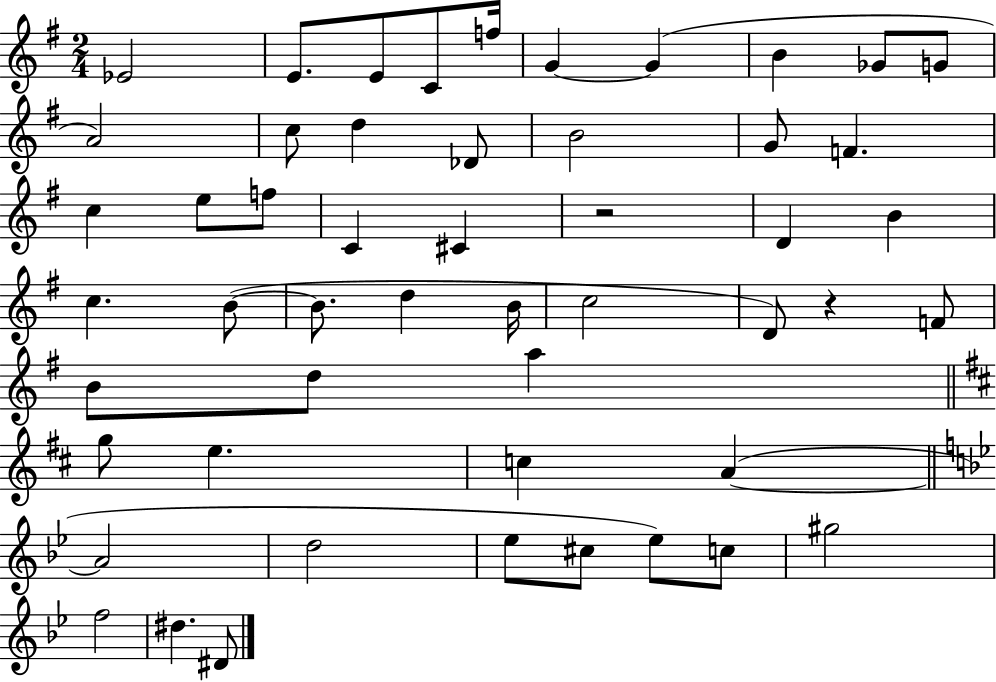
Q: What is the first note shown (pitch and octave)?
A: Eb4